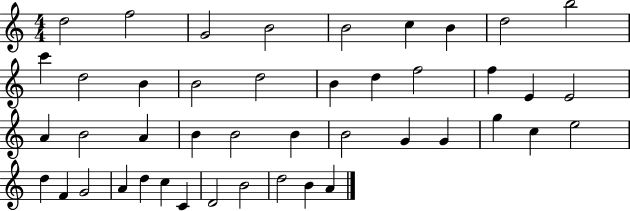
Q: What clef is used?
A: treble